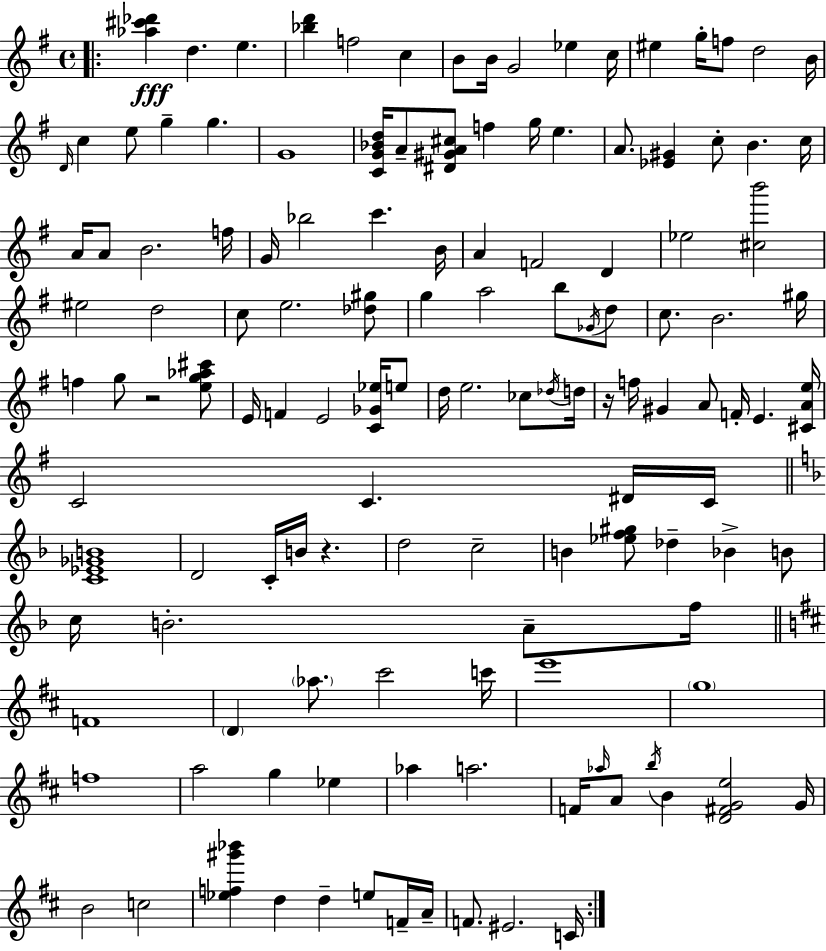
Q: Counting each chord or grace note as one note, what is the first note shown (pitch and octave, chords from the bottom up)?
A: [Ab5,C#6,Db6]